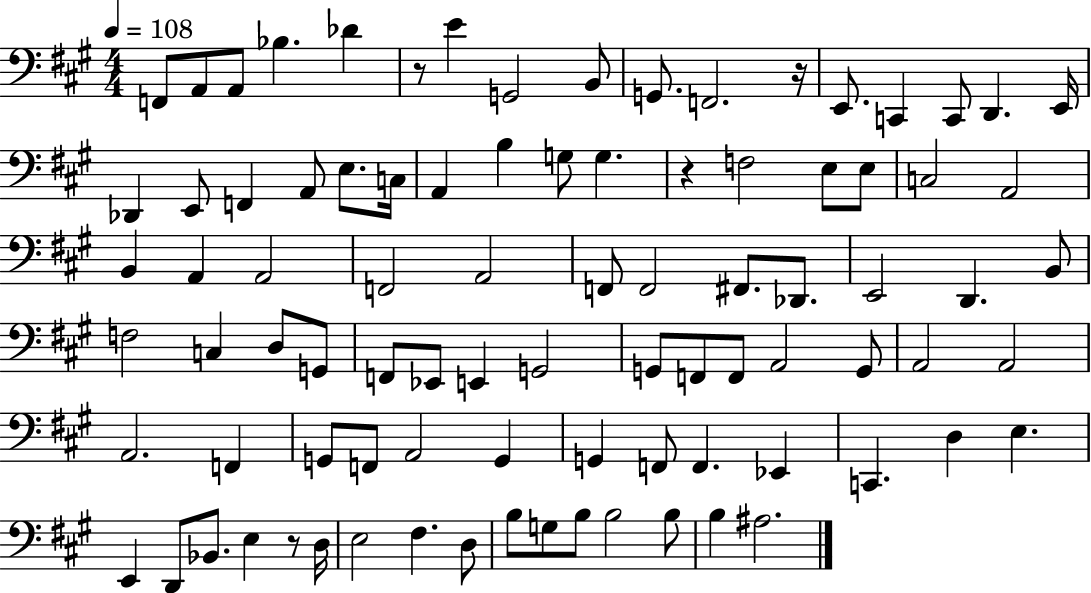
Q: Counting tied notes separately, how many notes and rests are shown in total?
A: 89